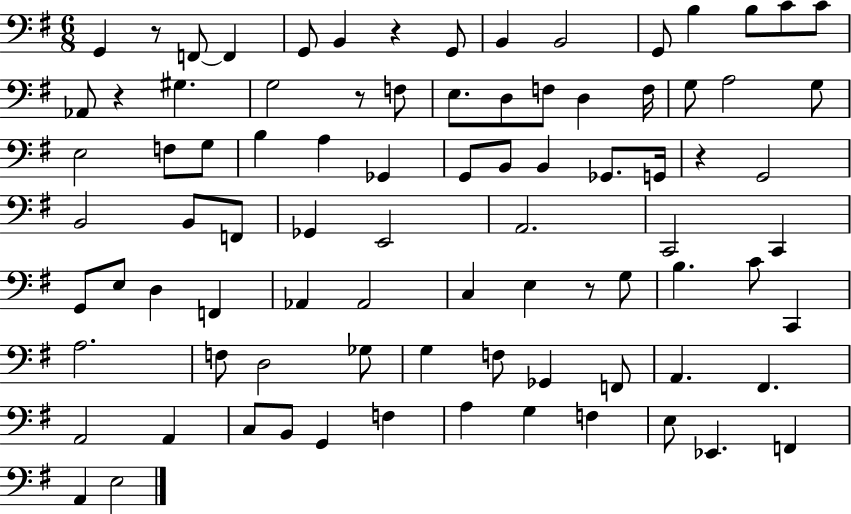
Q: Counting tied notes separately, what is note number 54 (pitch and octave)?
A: G3